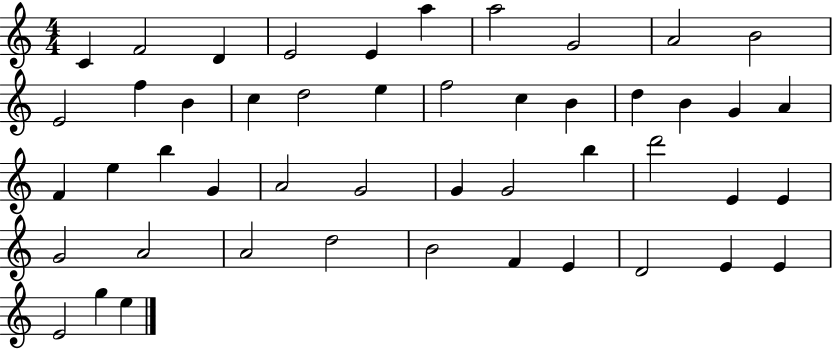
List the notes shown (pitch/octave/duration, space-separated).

C4/q F4/h D4/q E4/h E4/q A5/q A5/h G4/h A4/h B4/h E4/h F5/q B4/q C5/q D5/h E5/q F5/h C5/q B4/q D5/q B4/q G4/q A4/q F4/q E5/q B5/q G4/q A4/h G4/h G4/q G4/h B5/q D6/h E4/q E4/q G4/h A4/h A4/h D5/h B4/h F4/q E4/q D4/h E4/q E4/q E4/h G5/q E5/q